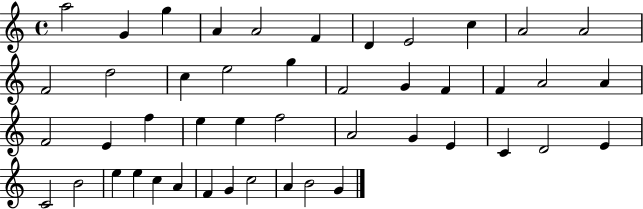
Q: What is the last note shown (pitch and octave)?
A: G4